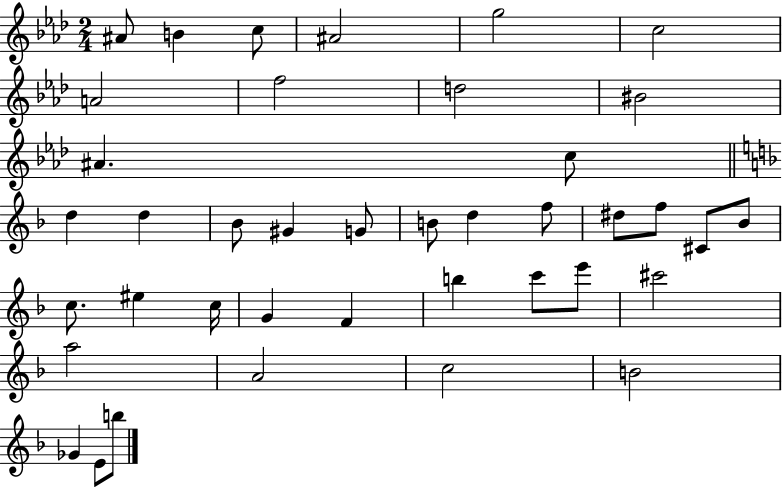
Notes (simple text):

A#4/e B4/q C5/e A#4/h G5/h C5/h A4/h F5/h D5/h B#4/h A#4/q. C5/e D5/q D5/q Bb4/e G#4/q G4/e B4/e D5/q F5/e D#5/e F5/e C#4/e Bb4/e C5/e. E#5/q C5/s G4/q F4/q B5/q C6/e E6/e C#6/h A5/h A4/h C5/h B4/h Gb4/q E4/e B5/e